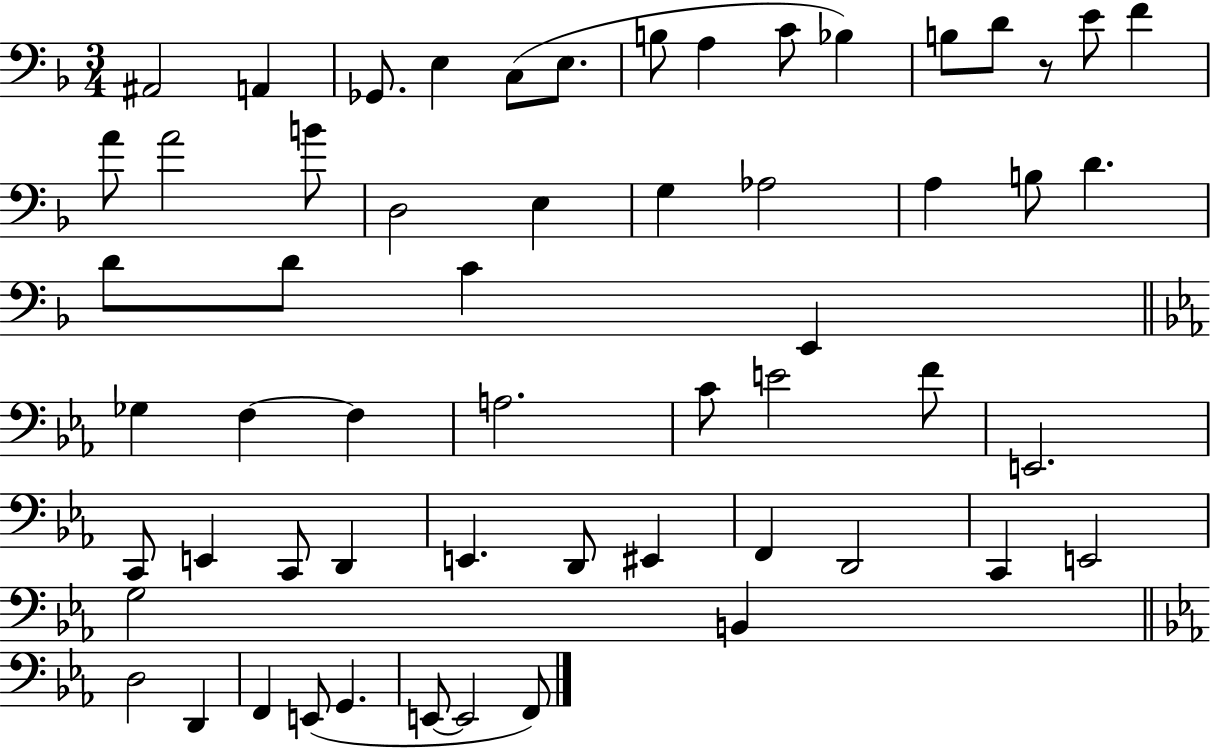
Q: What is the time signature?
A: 3/4